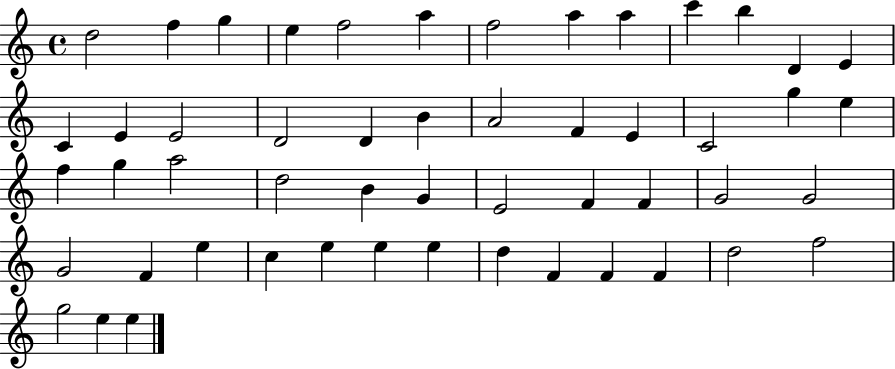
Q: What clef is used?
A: treble